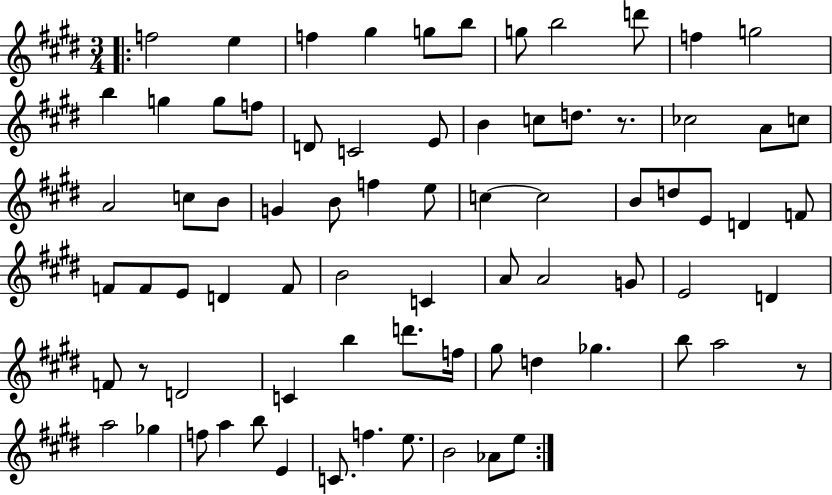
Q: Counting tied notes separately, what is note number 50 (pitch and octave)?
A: D4